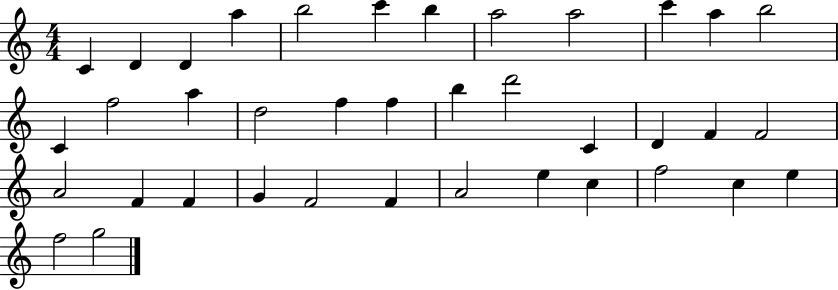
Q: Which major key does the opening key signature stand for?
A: C major